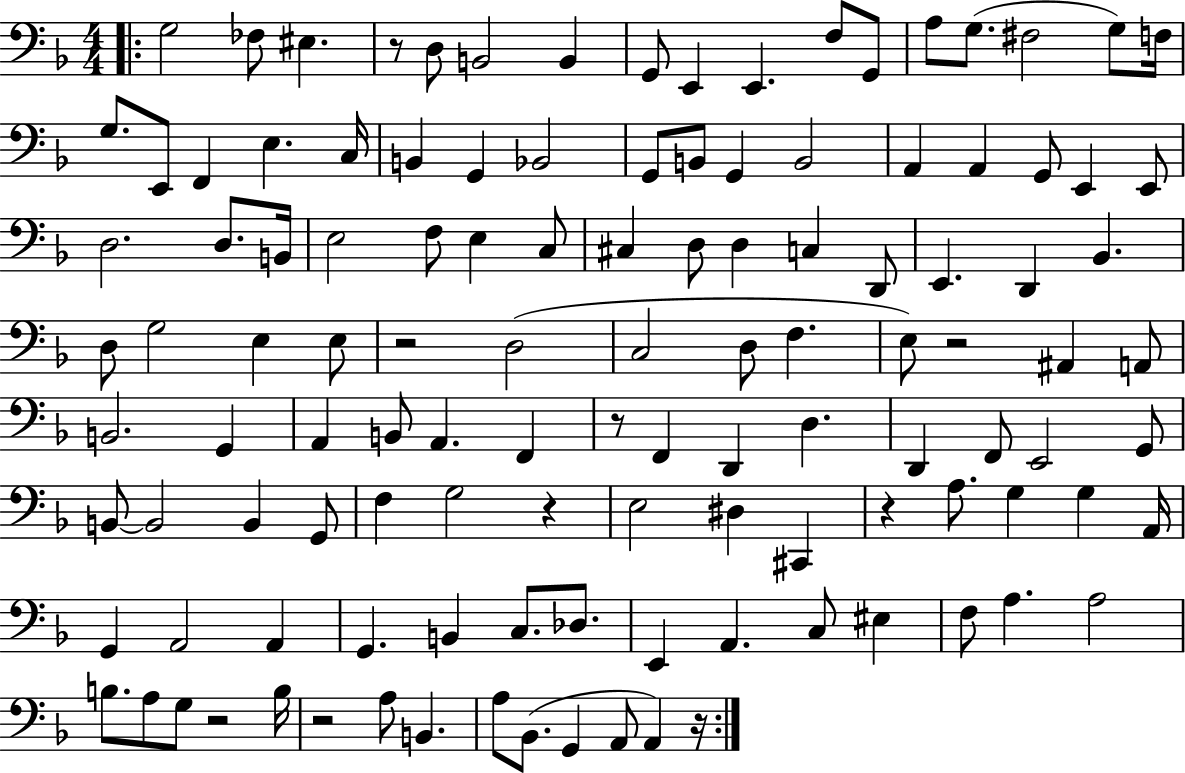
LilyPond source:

{
  \clef bass
  \numericTimeSignature
  \time 4/4
  \key f \major
  \repeat volta 2 { \bar ".|:" g2 fes8 eis4. | r8 d8 b,2 b,4 | g,8 e,4 e,4. f8 g,8 | a8 g8.( fis2 g8) f16 | \break g8. e,8 f,4 e4. c16 | b,4 g,4 bes,2 | g,8 b,8 g,4 b,2 | a,4 a,4 g,8 e,4 e,8 | \break d2. d8. b,16 | e2 f8 e4 c8 | cis4 d8 d4 c4 d,8 | e,4. d,4 bes,4. | \break d8 g2 e4 e8 | r2 d2( | c2 d8 f4. | e8) r2 ais,4 a,8 | \break b,2. g,4 | a,4 b,8 a,4. f,4 | r8 f,4 d,4 d4. | d,4 f,8 e,2 g,8 | \break b,8~ b,2 b,4 g,8 | f4 g2 r4 | e2 dis4 cis,4 | r4 a8. g4 g4 a,16 | \break g,4 a,2 a,4 | g,4. b,4 c8. des8. | e,4 a,4. c8 eis4 | f8 a4. a2 | \break b8. a8 g8 r2 b16 | r2 a8 b,4. | a8 bes,8.( g,4 a,8 a,4) r16 | }
}